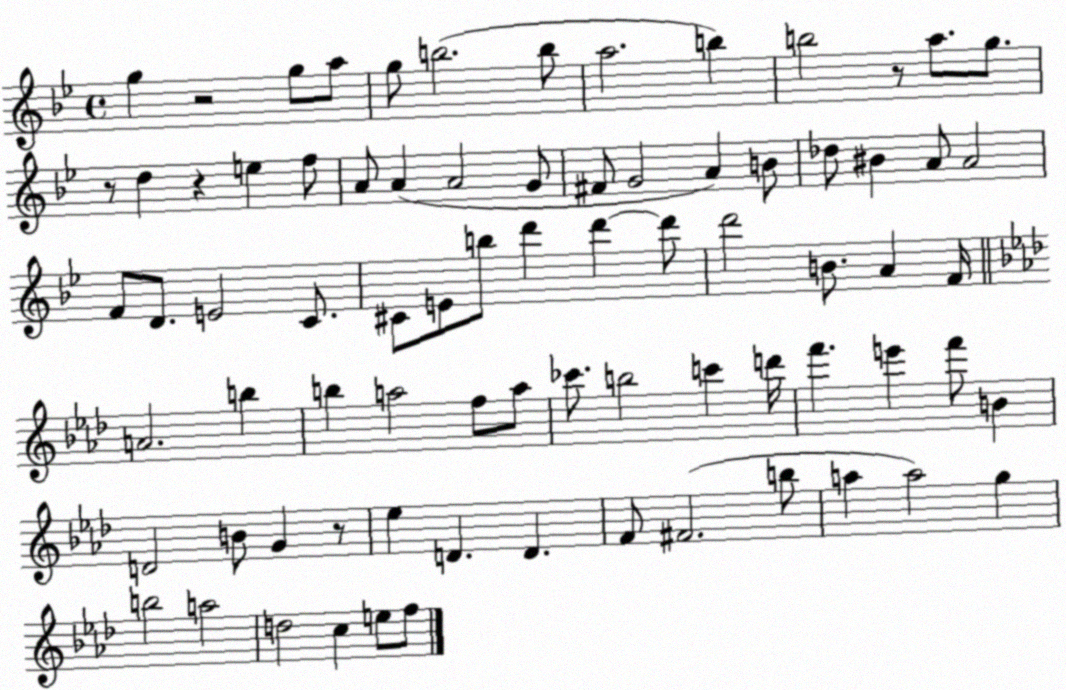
X:1
T:
M:C
L:1/8
K:Bb
g2 z4 g a | g (=b6 =b | a6 =b2) | =b4 z a3/2 g3/2 |
z d2 z2 =e2 f | A (A2 A4 G | ^F G4 A2) =B | _d ^B2 A A4 |
F D3/2 =E4 C3/2 | ^C =E =b d'2 d'2- d' | d'4 =B3/2 A2 F/2 ||
K:Ab
=A6 =b2 | =b2 =a4 f =a | _c'3/2 =b4 =c'2 =d'/2 | f'3 =e'2 f' =B2 |
=D4 =B G2 z | e2 =D3 =D3 | F (^F6 =b | =a2 =a4) g2 |
=b4 =a4 | =d4 c2 =e f |]